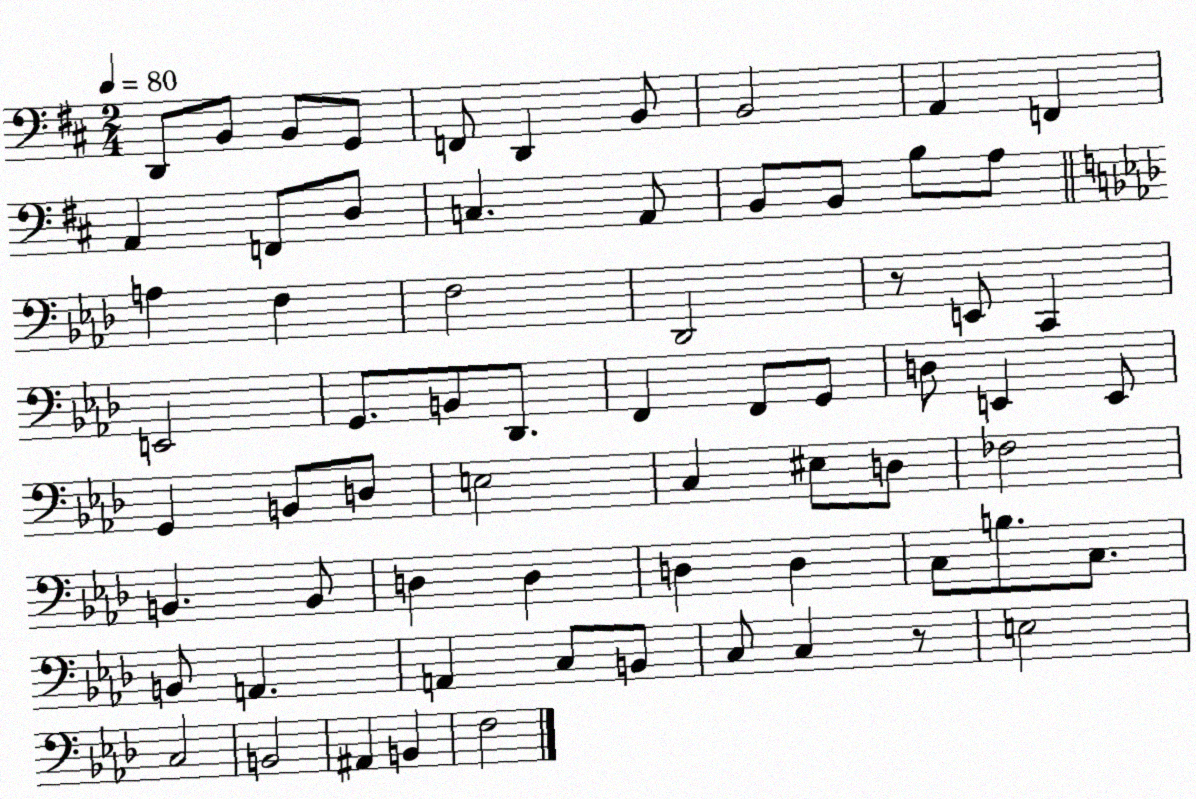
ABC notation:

X:1
T:
M:2/4
L:1/8
Q:1/4=80
K:D clef=bass
D,, B,, B,, G,, | =F,, D,,2 B,, | B,,4 | A,,2 =F,,2 |
A,,2 =F,, D, | =C,3 A,, | B,, B,, B, A, ||
K:Fm clef=bass
=A,2 F,2 | F,4 | D,,4 | z =E,, C,,2 |
=E,,4 | G,,3/2 =B,, D,,3/2 | F,,2 F,, G,, | =D, =E,,2 =E,, |
G,,2 =B,, =D, | =E,4 | C,2 ^E, =D, | _F,4 |
=B,,3 =B,, | =D,2 =D,2 | =D,2 =D,2 | C, =B,3/2 C,3/2 |
=B,, =A,,3 | =A,,2 C, =B,, | C, C,2 z | =E,4 |
C,4 | =B,,4 | ^A,,2 =B,,2 | F,4 |]